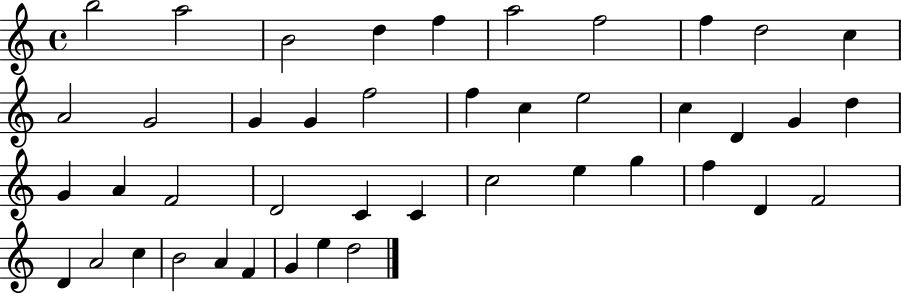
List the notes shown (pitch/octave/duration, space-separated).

B5/h A5/h B4/h D5/q F5/q A5/h F5/h F5/q D5/h C5/q A4/h G4/h G4/q G4/q F5/h F5/q C5/q E5/h C5/q D4/q G4/q D5/q G4/q A4/q F4/h D4/h C4/q C4/q C5/h E5/q G5/q F5/q D4/q F4/h D4/q A4/h C5/q B4/h A4/q F4/q G4/q E5/q D5/h